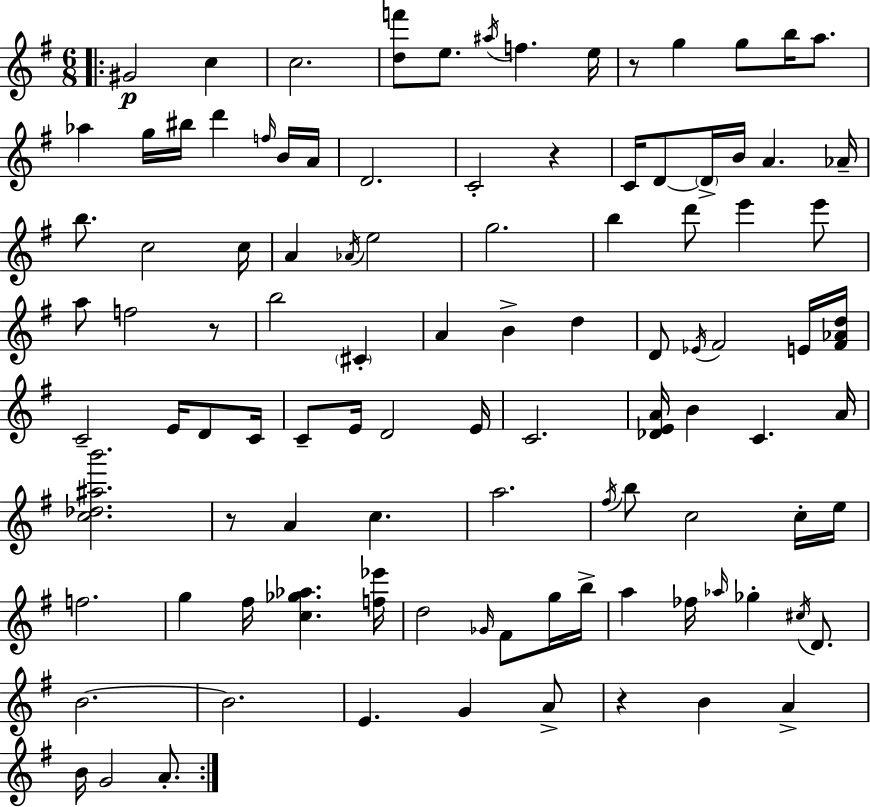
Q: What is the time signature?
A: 6/8